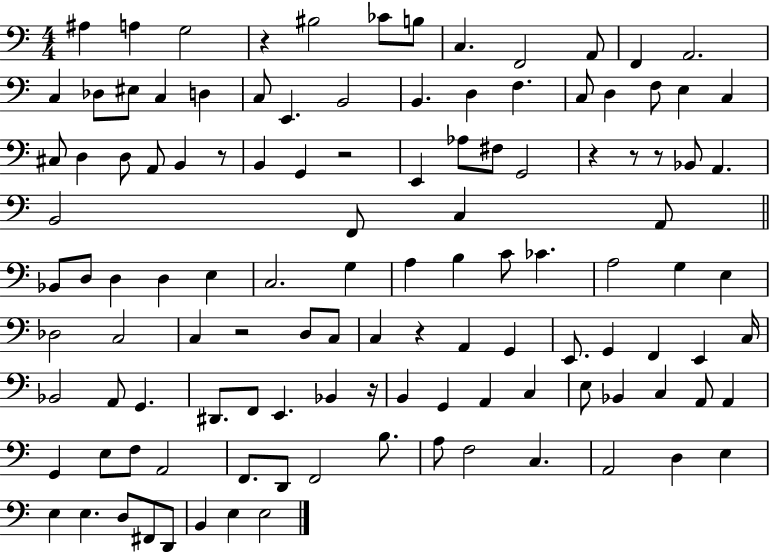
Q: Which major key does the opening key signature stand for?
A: C major